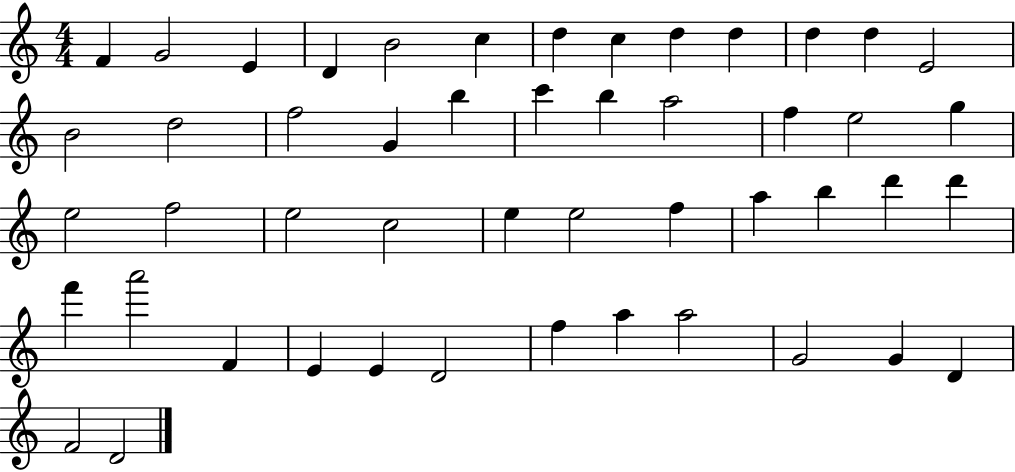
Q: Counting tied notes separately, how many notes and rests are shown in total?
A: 49